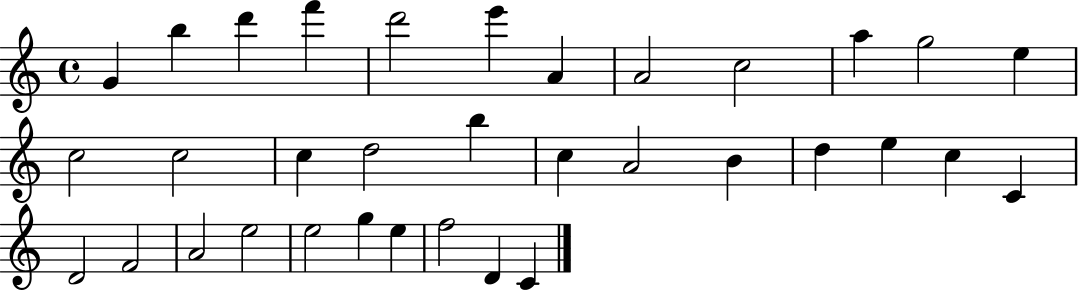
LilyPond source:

{
  \clef treble
  \time 4/4
  \defaultTimeSignature
  \key c \major
  g'4 b''4 d'''4 f'''4 | d'''2 e'''4 a'4 | a'2 c''2 | a''4 g''2 e''4 | \break c''2 c''2 | c''4 d''2 b''4 | c''4 a'2 b'4 | d''4 e''4 c''4 c'4 | \break d'2 f'2 | a'2 e''2 | e''2 g''4 e''4 | f''2 d'4 c'4 | \break \bar "|."
}